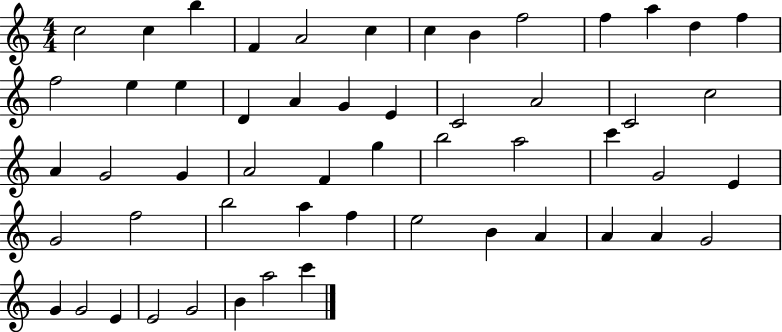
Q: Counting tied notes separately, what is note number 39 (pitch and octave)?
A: A5